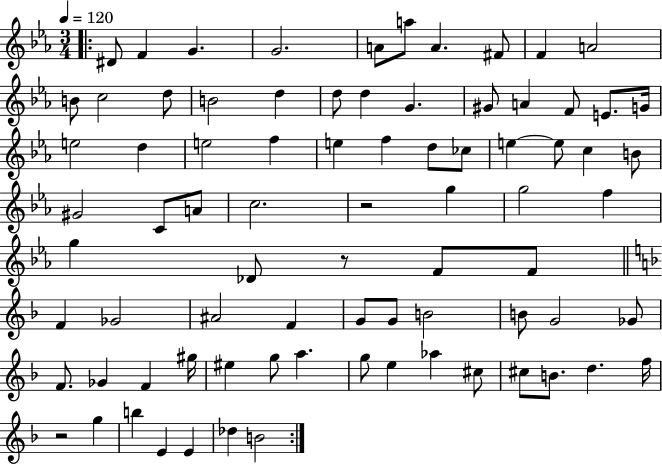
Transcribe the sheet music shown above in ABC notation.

X:1
T:
M:3/4
L:1/8
Q:1/4=120
K:Eb
|: ^D F2 G3 | G6 | =A =a =A3 ^F | F2 =A4 |
=B c4 d | =B4 d2 | d d2 G3 | ^G =A2 F =E3/2 =G/2 |
=e4 d2 | =e4 f2 | =e2 f2 d _c | =e2- =e c2 =B |
^G4 C =A | c6 | z4 g2 | g4 f2 |
g2 _D z F F ||
K:F
F2 _G4 | ^A4 F2 | G G =B4 | =B G4 _G |
F3/2 _G2 F2 ^g/2 | ^e2 g a3 | g e2 _a2 ^c | ^c =B3/2 d3 f/2 |
z4 g2 | =b2 E2 E2 | _d2 =B4 :|